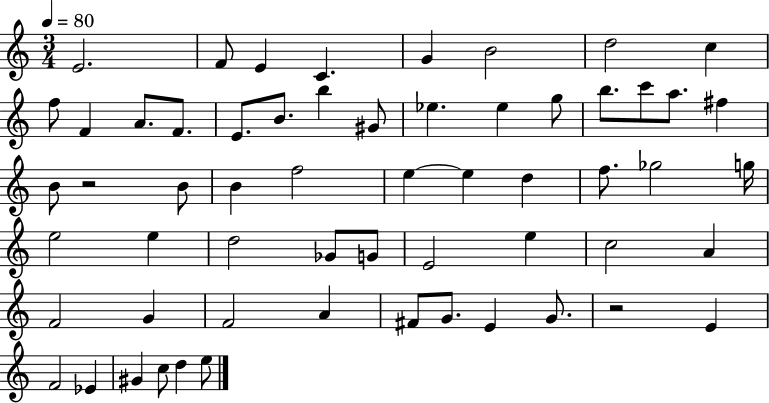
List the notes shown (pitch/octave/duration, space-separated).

E4/h. F4/e E4/q C4/q. G4/q B4/h D5/h C5/q F5/e F4/q A4/e. F4/e. E4/e. B4/e. B5/q G#4/e Eb5/q. Eb5/q G5/e B5/e. C6/e A5/e. F#5/q B4/e R/h B4/e B4/q F5/h E5/q E5/q D5/q F5/e. Gb5/h G5/s E5/h E5/q D5/h Gb4/e G4/e E4/h E5/q C5/h A4/q F4/h G4/q F4/h A4/q F#4/e G4/e. E4/q G4/e. R/h E4/q F4/h Eb4/q G#4/q C5/e D5/q E5/e